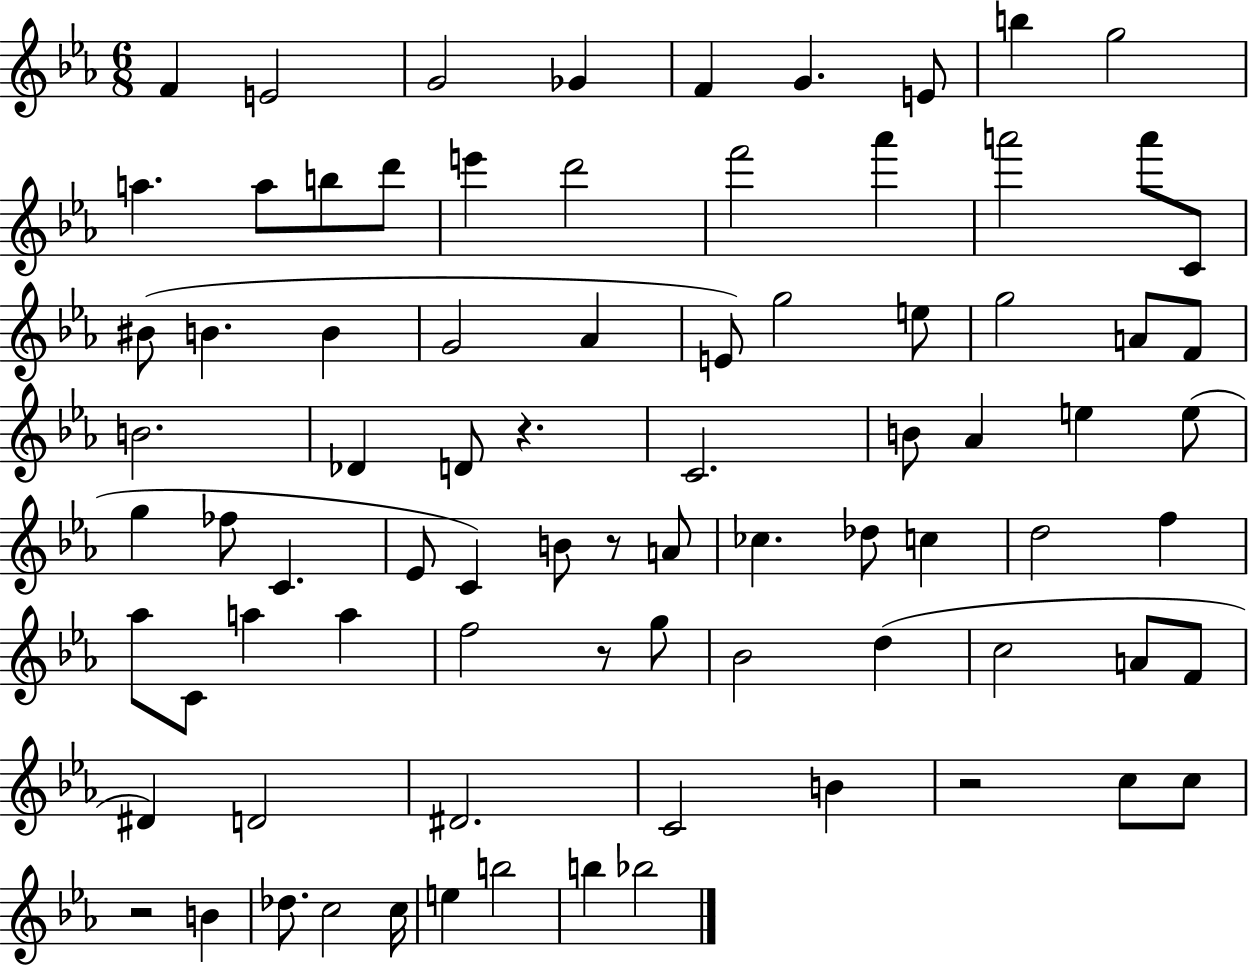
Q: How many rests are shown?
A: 5